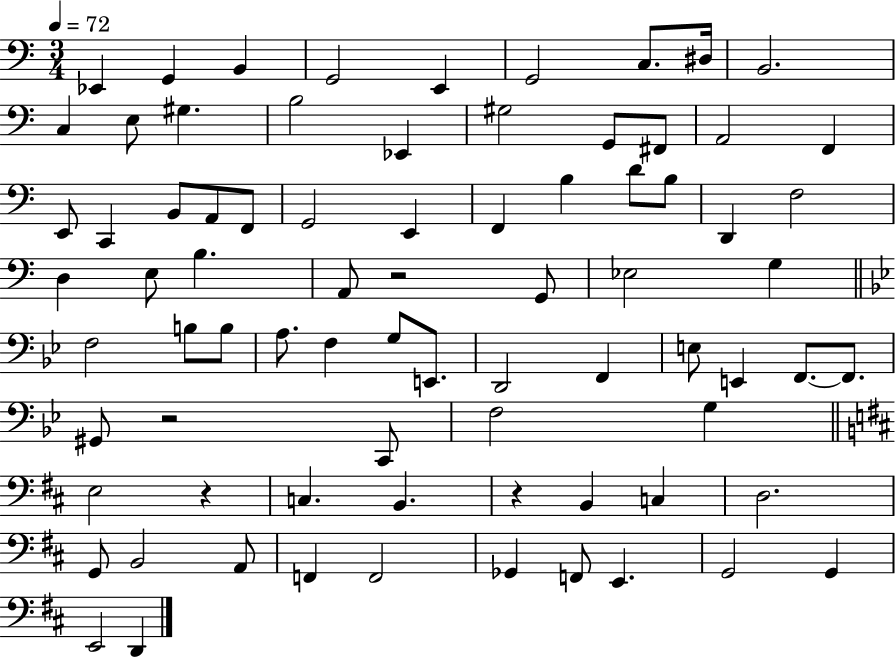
Eb2/q G2/q B2/q G2/h E2/q G2/h C3/e. D#3/s B2/h. C3/q E3/e G#3/q. B3/h Eb2/q G#3/h G2/e F#2/e A2/h F2/q E2/e C2/q B2/e A2/e F2/e G2/h E2/q F2/q B3/q D4/e B3/e D2/q F3/h D3/q E3/e B3/q. A2/e R/h G2/e Eb3/h G3/q F3/h B3/e B3/e A3/e. F3/q G3/e E2/e. D2/h F2/q E3/e E2/q F2/e. F2/e. G#2/e R/h C2/e F3/h G3/q E3/h R/q C3/q. B2/q. R/q B2/q C3/q D3/h. G2/e B2/h A2/e F2/q F2/h Gb2/q F2/e E2/q. G2/h G2/q E2/h D2/q